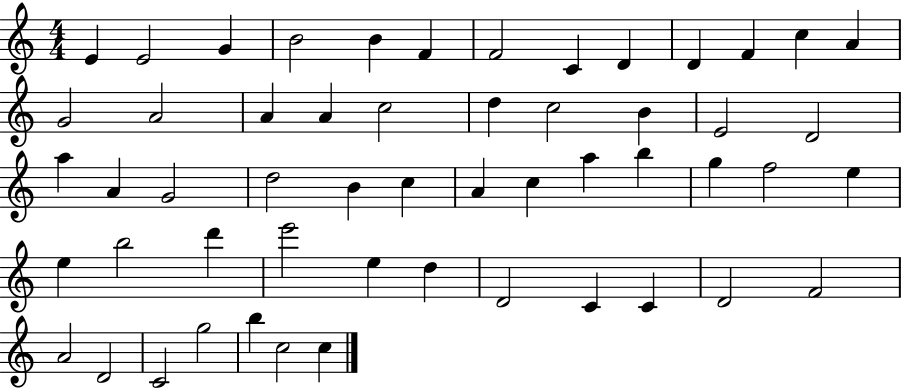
{
  \clef treble
  \numericTimeSignature
  \time 4/4
  \key c \major
  e'4 e'2 g'4 | b'2 b'4 f'4 | f'2 c'4 d'4 | d'4 f'4 c''4 a'4 | \break g'2 a'2 | a'4 a'4 c''2 | d''4 c''2 b'4 | e'2 d'2 | \break a''4 a'4 g'2 | d''2 b'4 c''4 | a'4 c''4 a''4 b''4 | g''4 f''2 e''4 | \break e''4 b''2 d'''4 | e'''2 e''4 d''4 | d'2 c'4 c'4 | d'2 f'2 | \break a'2 d'2 | c'2 g''2 | b''4 c''2 c''4 | \bar "|."
}